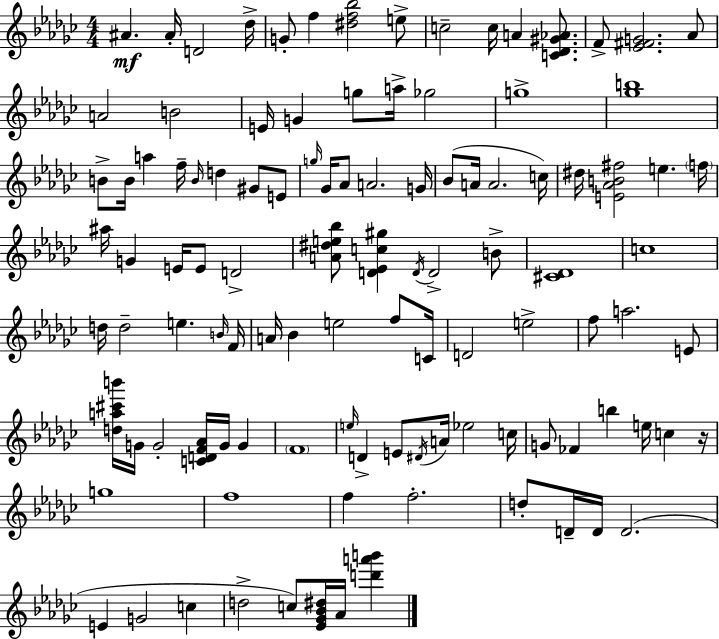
{
  \clef treble
  \numericTimeSignature
  \time 4/4
  \key ees \minor
  ais'4.\mf ais'16-. d'2 des''16-> | g'8-. f''4 <dis'' f'' bes''>2 e''8-> | c''2-- c''16 a'4 <c' des' gis' aes'>8. | f'8-> <ees' fis' g'>2. aes'8 | \break a'2 b'2 | e'16 g'4 g''8 a''16-> ges''2 | g''1-> | <ges'' b''>1 | \break b'8-> b'16 a''4 f''16-- \grace { b'16 } d''4 gis'8 e'8 | \grace { g''16 } ges'16 aes'8 a'2. g'16 | bes'8( a'16 a'2. c''16) | dis''16 <e' aes' b' fis''>2 e''4. \parenthesize f''16 | \break ais''16 g'4 e'16 e'8 d'2-> | <a' dis'' e'' bes''>8 <d' ees' c'' gis''>4 \acciaccatura { d'16 } d'2-> b'8-> | <cis' des'>1 | c''1 | \break d''16 d''2-- e''4. \grace { b'16 } f'16 | a'16 bes'4 e''2 f''8 c'16 | d'2 e''2-> | f''8 a''2. e'8 | \break <d'' a'' cis''' b'''>16 g'16 g'2-. <c' d' f' aes'>16 g'16 g'4 | \parenthesize f'1 | \grace { e''16 } d'4-> e'8 \acciaccatura { dis'16 } a'16 ees''2 c''16 | g'8 fes'4 b''4 e''16 c''4 r16 | \break g''1 | f''1 | f''4 f''2.-. | d''8-. d'16-- d'16 d'2.( | \break e'4 g'2 c''4 | d''2-> c''8) <ees' ges' bes' dis''>16 aes'16 <d''' a''' b'''>4 | \bar "|."
}